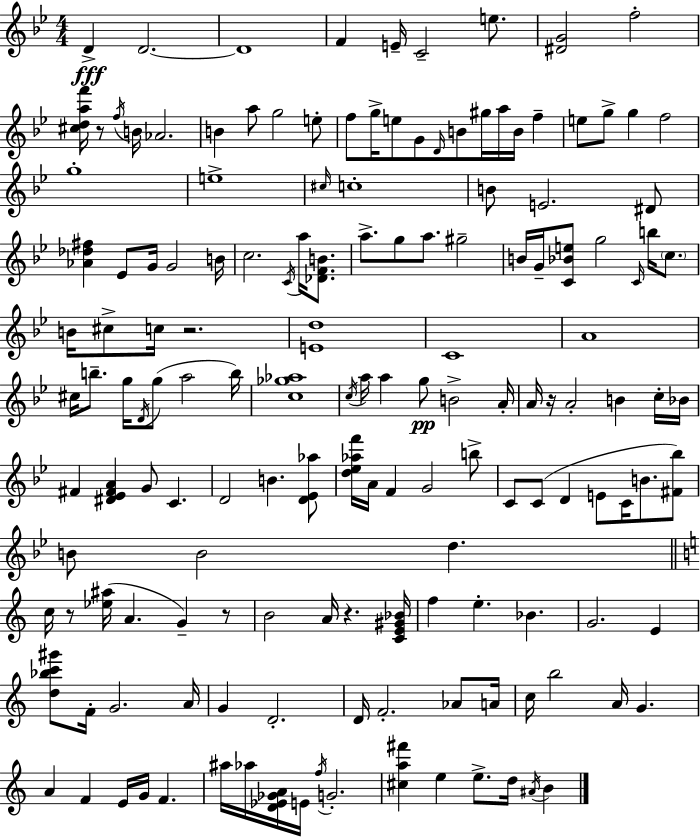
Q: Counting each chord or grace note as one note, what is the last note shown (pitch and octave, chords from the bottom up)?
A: B4